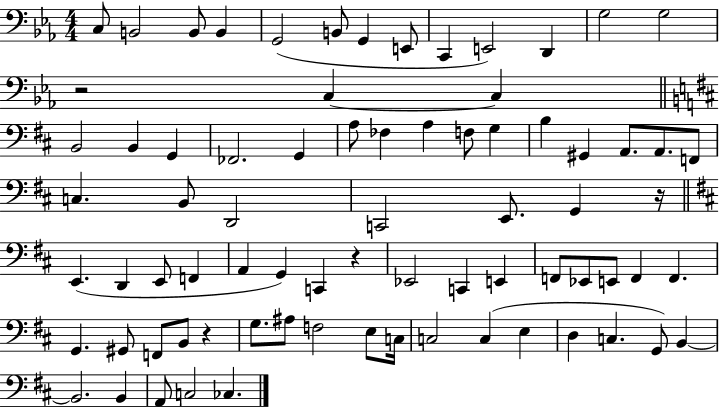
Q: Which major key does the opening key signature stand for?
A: Eb major